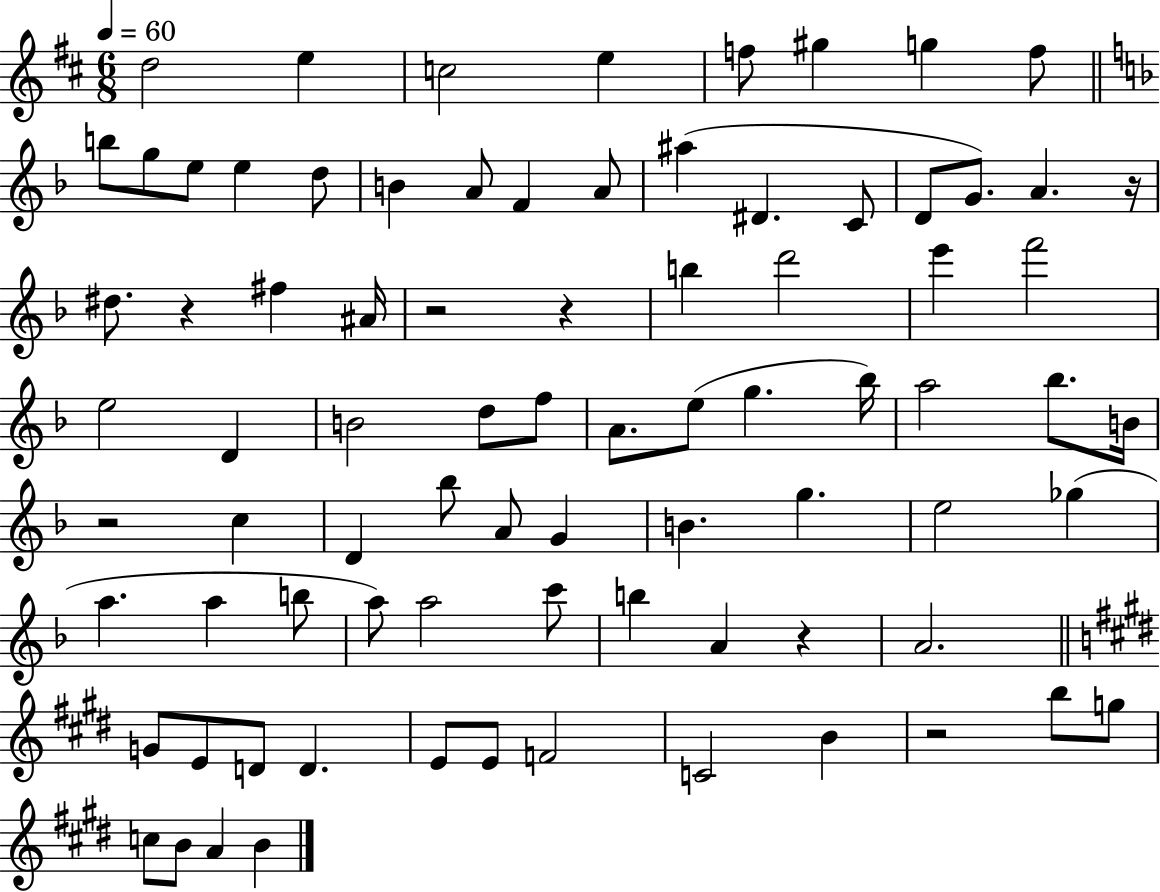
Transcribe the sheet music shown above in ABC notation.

X:1
T:
M:6/8
L:1/8
Q:1/4=60
K:D
d4 e2 | =c4 e2 | =f ^g2 =g2 =f ||
K:F
=b g e e2 d | =B2 A F2 A | (^a2 ^D3 C | D G3/2) A3 z/2 |
^d3/2 z2 ^f2 ^A/2 | z4 z2 | =b2 d'4 | e'2 f'4 |
e4 D2 | =B4 d f | A3/2 (e g3 b/2) | a4 b3/2 =B/2 |
z4 c2 | D2 b A G2 | =B3 g3 | e4 (_g2 |
a3 a2 =b | a) a4 c' | =b2 A2 z2 | A6 ||
K:E
=G E =D =D3 | E E =F4 | =C4 B2 | z4 b =g |
=c B A2 B2 |]